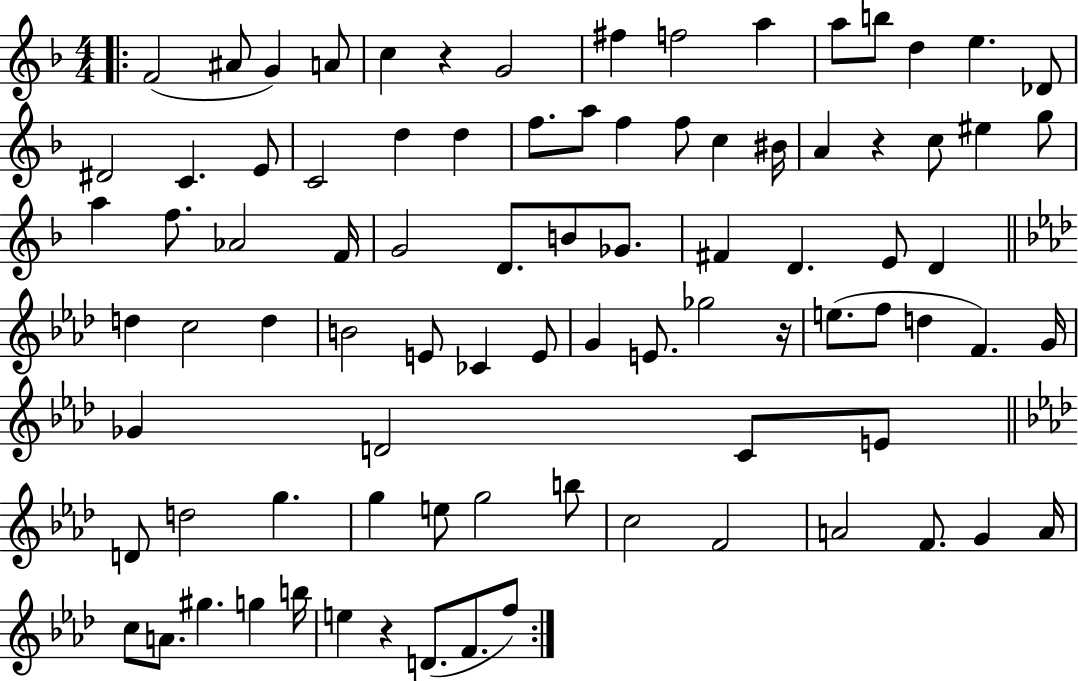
{
  \clef treble
  \numericTimeSignature
  \time 4/4
  \key f \major
  \repeat volta 2 { \bar ".|:" f'2( ais'8 g'4) a'8 | c''4 r4 g'2 | fis''4 f''2 a''4 | a''8 b''8 d''4 e''4. des'8 | \break dis'2 c'4. e'8 | c'2 d''4 d''4 | f''8. a''8 f''4 f''8 c''4 bis'16 | a'4 r4 c''8 eis''4 g''8 | \break a''4 f''8. aes'2 f'16 | g'2 d'8. b'8 ges'8. | fis'4 d'4. e'8 d'4 | \bar "||" \break \key aes \major d''4 c''2 d''4 | b'2 e'8 ces'4 e'8 | g'4 e'8. ges''2 r16 | e''8.( f''8 d''4 f'4.) g'16 | \break ges'4 d'2 c'8 e'8 | \bar "||" \break \key aes \major d'8 d''2 g''4. | g''4 e''8 g''2 b''8 | c''2 f'2 | a'2 f'8. g'4 a'16 | \break c''8 a'8. gis''4. g''4 b''16 | e''4 r4 d'8.( f'8. f''8) | }
}